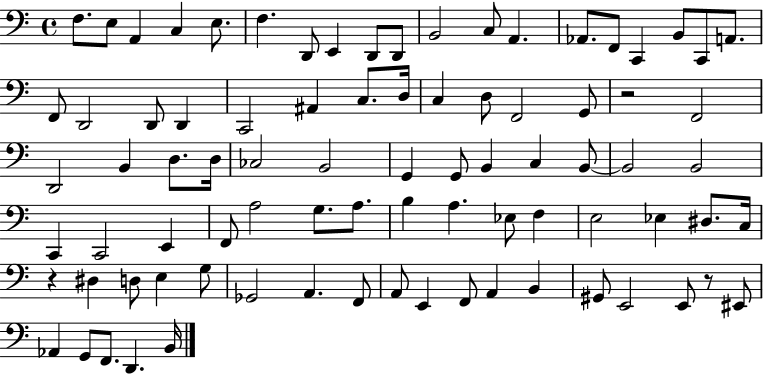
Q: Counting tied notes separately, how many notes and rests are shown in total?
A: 84